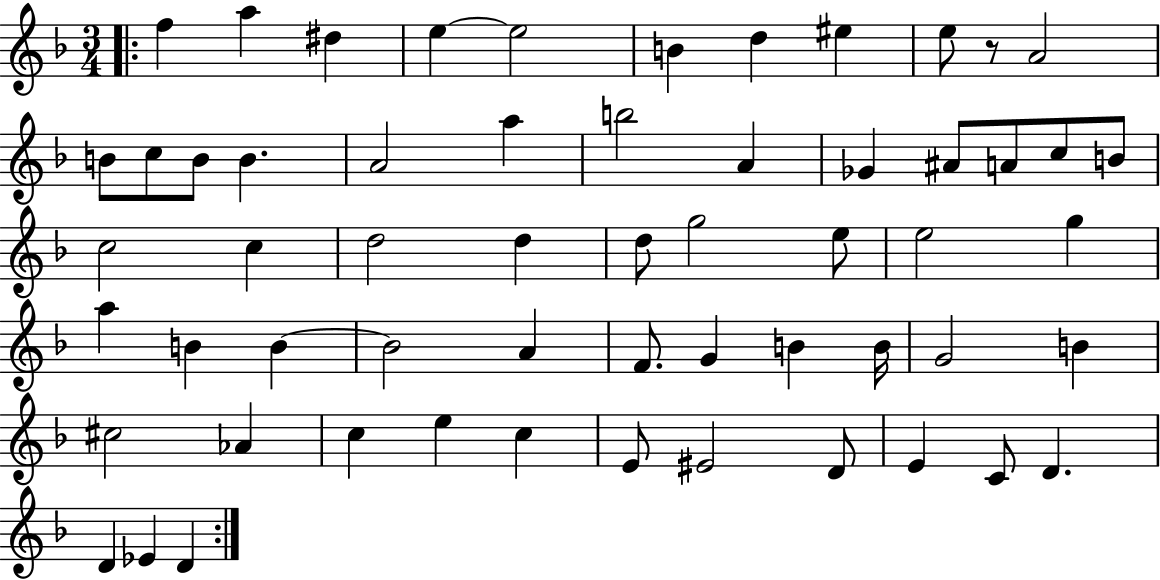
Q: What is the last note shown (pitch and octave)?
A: D4